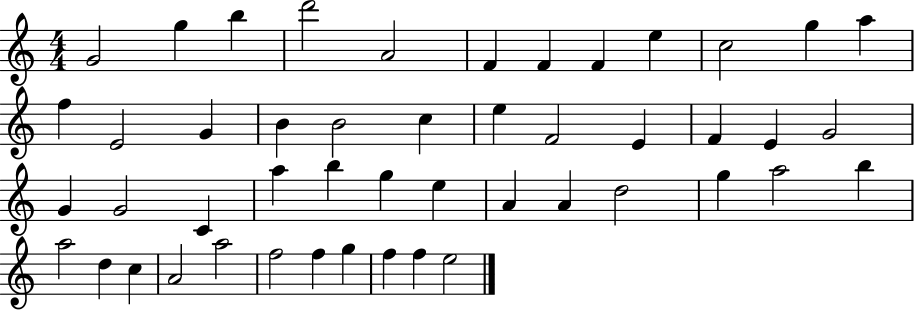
{
  \clef treble
  \numericTimeSignature
  \time 4/4
  \key c \major
  g'2 g''4 b''4 | d'''2 a'2 | f'4 f'4 f'4 e''4 | c''2 g''4 a''4 | \break f''4 e'2 g'4 | b'4 b'2 c''4 | e''4 f'2 e'4 | f'4 e'4 g'2 | \break g'4 g'2 c'4 | a''4 b''4 g''4 e''4 | a'4 a'4 d''2 | g''4 a''2 b''4 | \break a''2 d''4 c''4 | a'2 a''2 | f''2 f''4 g''4 | f''4 f''4 e''2 | \break \bar "|."
}